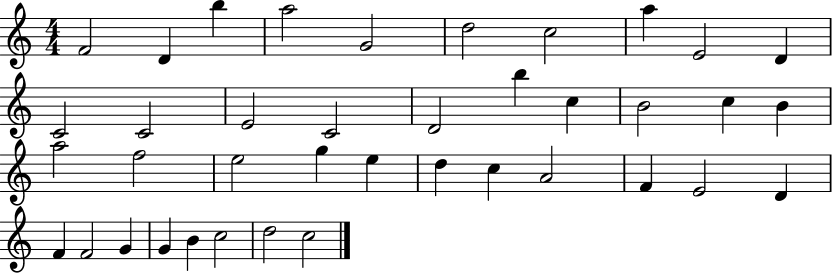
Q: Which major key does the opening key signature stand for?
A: C major